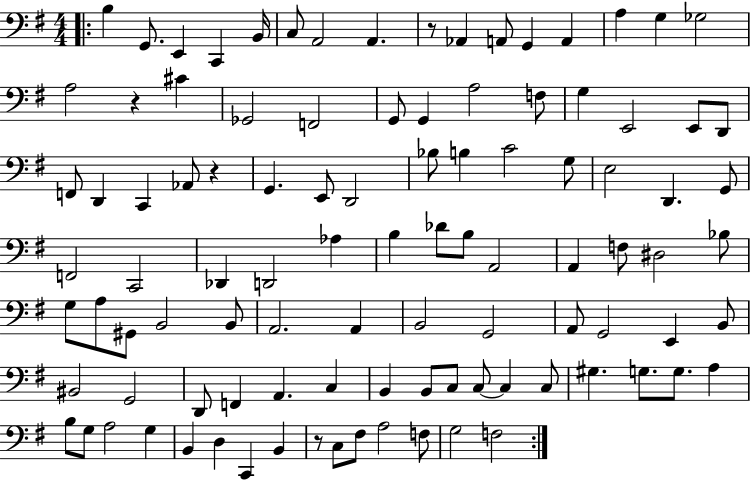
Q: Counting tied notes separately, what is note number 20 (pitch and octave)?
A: G2